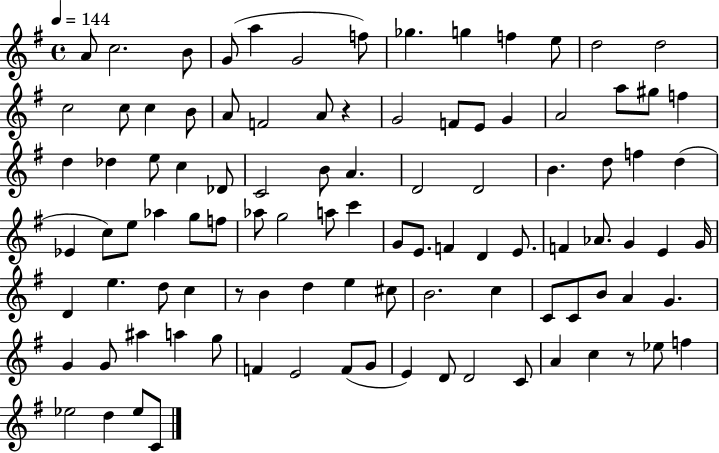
A4/e C5/h. B4/e G4/e A5/q G4/h F5/e Gb5/q. G5/q F5/q E5/e D5/h D5/h C5/h C5/e C5/q B4/e A4/e F4/h A4/e R/q G4/h F4/e E4/e G4/q A4/h A5/e G#5/e F5/q D5/q Db5/q E5/e C5/q Db4/e C4/h B4/e A4/q. D4/h D4/h B4/q. D5/e F5/q D5/q Eb4/q C5/e E5/e Ab5/q G5/e F5/e Ab5/e G5/h A5/e C6/q G4/e E4/e. F4/q D4/q E4/e. F4/q Ab4/e. G4/q E4/q G4/s D4/q E5/q. D5/e C5/q R/e B4/q D5/q E5/q C#5/e B4/h. C5/q C4/e C4/e B4/e A4/q G4/q. G4/q G4/e A#5/q A5/q G5/e F4/q E4/h F4/e G4/e E4/q D4/e D4/h C4/e A4/q C5/q R/e Eb5/e F5/q Eb5/h D5/q Eb5/e C4/e